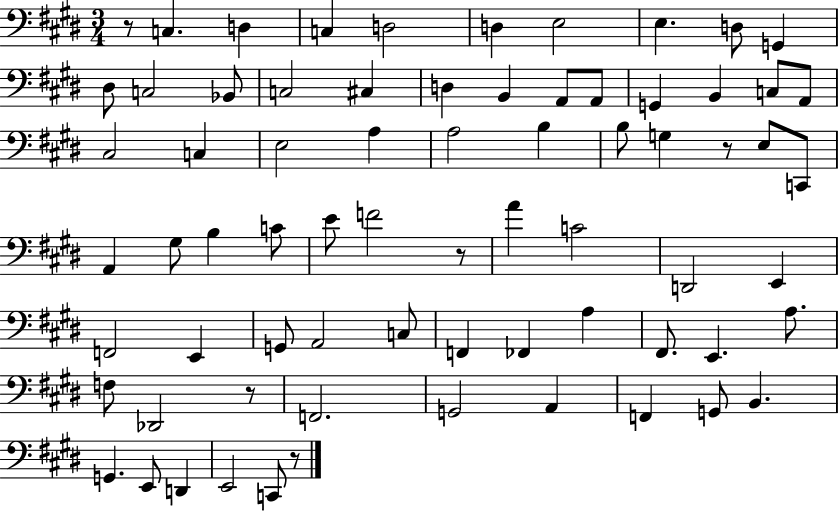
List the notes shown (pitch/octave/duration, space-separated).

R/e C3/q. D3/q C3/q D3/h D3/q E3/h E3/q. D3/e G2/q D#3/e C3/h Bb2/e C3/h C#3/q D3/q B2/q A2/e A2/e G2/q B2/q C3/e A2/e C#3/h C3/q E3/h A3/q A3/h B3/q B3/e G3/q R/e E3/e C2/e A2/q G#3/e B3/q C4/e E4/e F4/h R/e A4/q C4/h D2/h E2/q F2/h E2/q G2/e A2/h C3/e F2/q Fb2/q A3/q F#2/e. E2/q. A3/e. F3/e Db2/h R/e F2/h. G2/h A2/q F2/q G2/e B2/q. G2/q. E2/e D2/q E2/h C2/e R/e